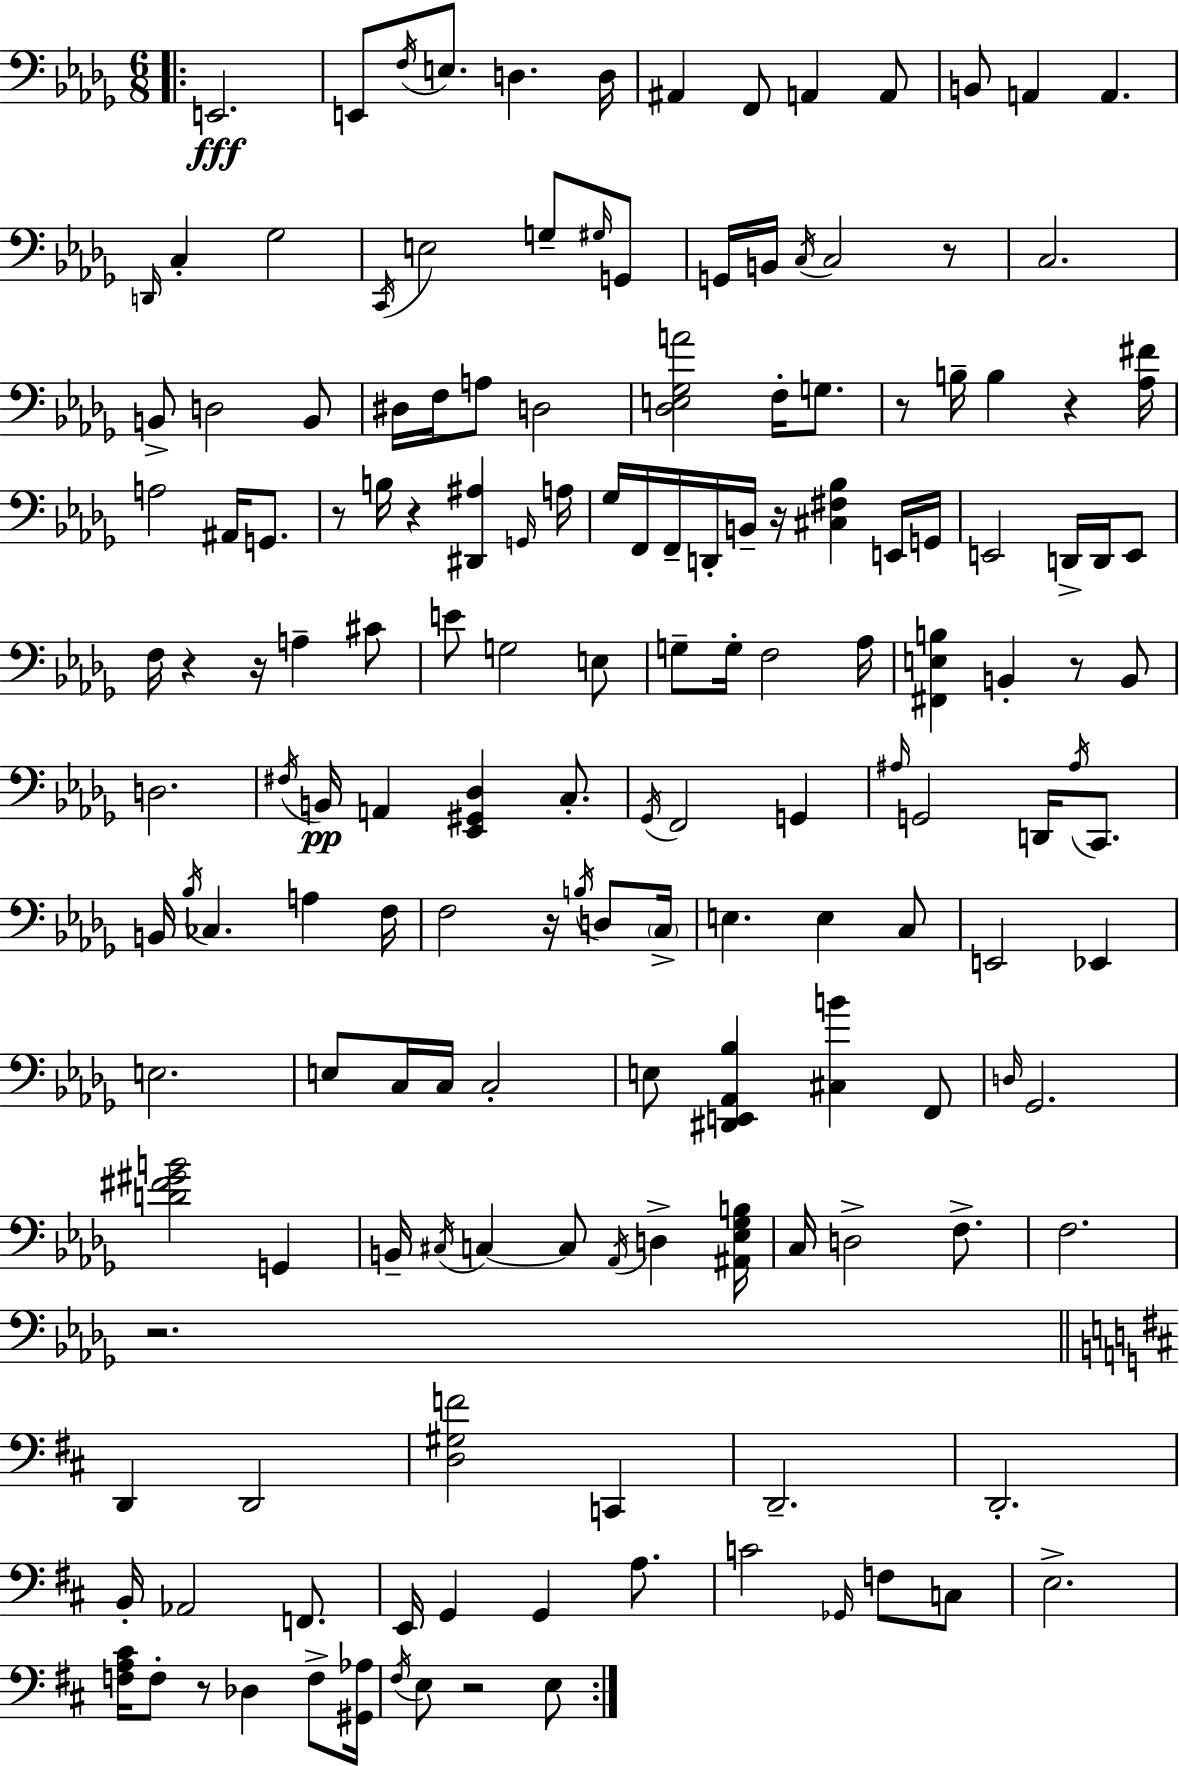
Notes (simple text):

E2/h. E2/e {F3/s} E3/e. D3/q. D3/s A#2/q F2/e A2/q A2/e B2/e A2/q A2/q. {D2/s} C3/q Gb3/h {C2/s} E3/h G3/e {G#3/s} G2/e G2/s B2/s {C3/s} C3/h R/e C3/h. B2/e D3/h B2/e D#3/s F3/s A3/e D3/h [Db3,E3,Gb3,A4]/h F3/s G3/e. R/e B3/s B3/q R/q [Ab3,F#4]/s A3/h A#2/s G2/e. R/e B3/s R/q [D#2,A#3]/q {G2/s} A3/s Gb3/s F2/s F2/s D2/s B2/s R/s [C#3,F#3,Bb3]/q E2/s G2/s E2/h D2/s D2/s E2/e F3/s R/q R/s A3/q C#4/e E4/e G3/h E3/e G3/e G3/s F3/h Ab3/s [F#2,E3,B3]/q B2/q R/e B2/e D3/h. {F#3/s} B2/s A2/q [Eb2,G#2,Db3]/q C3/e. {Gb2/s} F2/h G2/q {A#3/s} G2/h D2/s {A#3/s} C2/e. B2/s {Bb3/s} Cb3/q. A3/q F3/s F3/h R/s {B3/s} D3/e C3/s E3/q. E3/q C3/e E2/h Eb2/q E3/h. E3/e C3/s C3/s C3/h E3/e [D#2,E2,Ab2,Bb3]/q [C#3,B4]/q F2/e {D3/s} Gb2/h. [D4,F#4,G#4,B4]/h G2/q B2/s {C#3/s} C3/q C3/e {Ab2/s} D3/q [A#2,Eb3,Gb3,B3]/s C3/s D3/h F3/e. F3/h. R/h. D2/q D2/h [D3,G#3,F4]/h C2/q D2/h. D2/h. B2/s Ab2/h F2/e. E2/s G2/q G2/q A3/e. C4/h {Gb2/s} F3/e C3/e E3/h. [F3,A3,C#4]/s F3/e R/e Db3/q F3/e [G#2,Ab3]/s {F#3/s} E3/e R/h E3/e